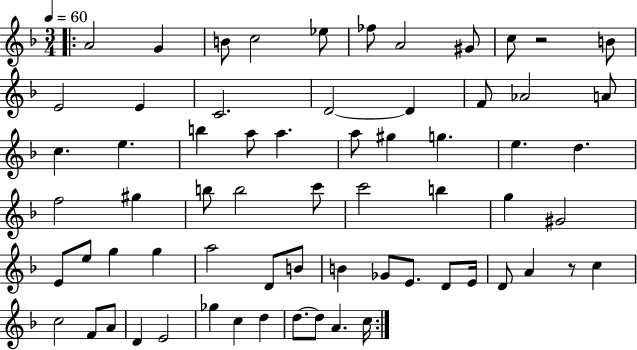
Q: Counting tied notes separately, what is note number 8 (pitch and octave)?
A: G#4